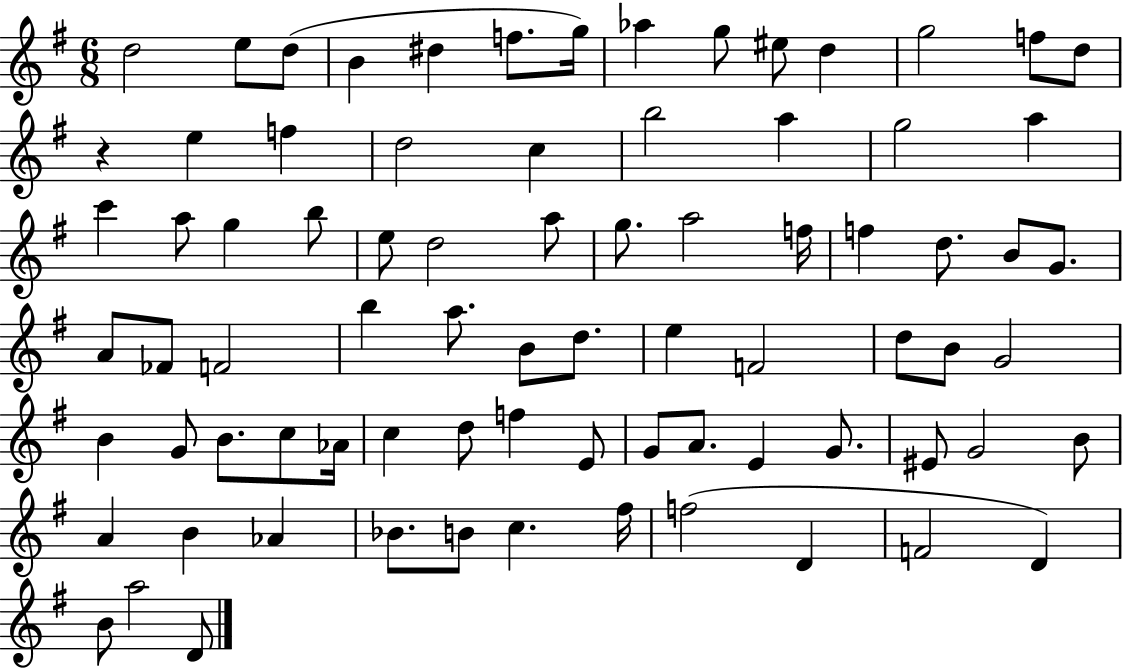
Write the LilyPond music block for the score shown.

{
  \clef treble
  \numericTimeSignature
  \time 6/8
  \key g \major
  d''2 e''8 d''8( | b'4 dis''4 f''8. g''16) | aes''4 g''8 eis''8 d''4 | g''2 f''8 d''8 | \break r4 e''4 f''4 | d''2 c''4 | b''2 a''4 | g''2 a''4 | \break c'''4 a''8 g''4 b''8 | e''8 d''2 a''8 | g''8. a''2 f''16 | f''4 d''8. b'8 g'8. | \break a'8 fes'8 f'2 | b''4 a''8. b'8 d''8. | e''4 f'2 | d''8 b'8 g'2 | \break b'4 g'8 b'8. c''8 aes'16 | c''4 d''8 f''4 e'8 | g'8 a'8. e'4 g'8. | eis'8 g'2 b'8 | \break a'4 b'4 aes'4 | bes'8. b'8 c''4. fis''16 | f''2( d'4 | f'2 d'4) | \break b'8 a''2 d'8 | \bar "|."
}